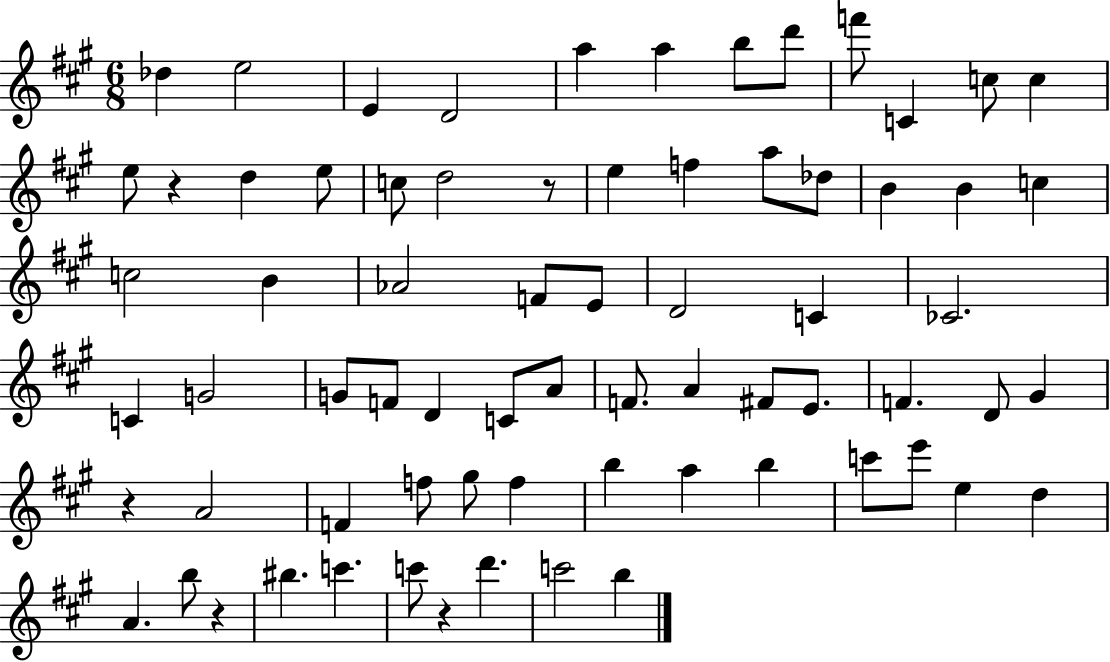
Db5/q E5/h E4/q D4/h A5/q A5/q B5/e D6/e F6/e C4/q C5/e C5/q E5/e R/q D5/q E5/e C5/e D5/h R/e E5/q F5/q A5/e Db5/e B4/q B4/q C5/q C5/h B4/q Ab4/h F4/e E4/e D4/h C4/q Cb4/h. C4/q G4/h G4/e F4/e D4/q C4/e A4/e F4/e. A4/q F#4/e E4/e. F4/q. D4/e G#4/q R/q A4/h F4/q F5/e G#5/e F5/q B5/q A5/q B5/q C6/e E6/e E5/q D5/q A4/q. B5/e R/q B#5/q. C6/q. C6/e R/q D6/q. C6/h B5/q